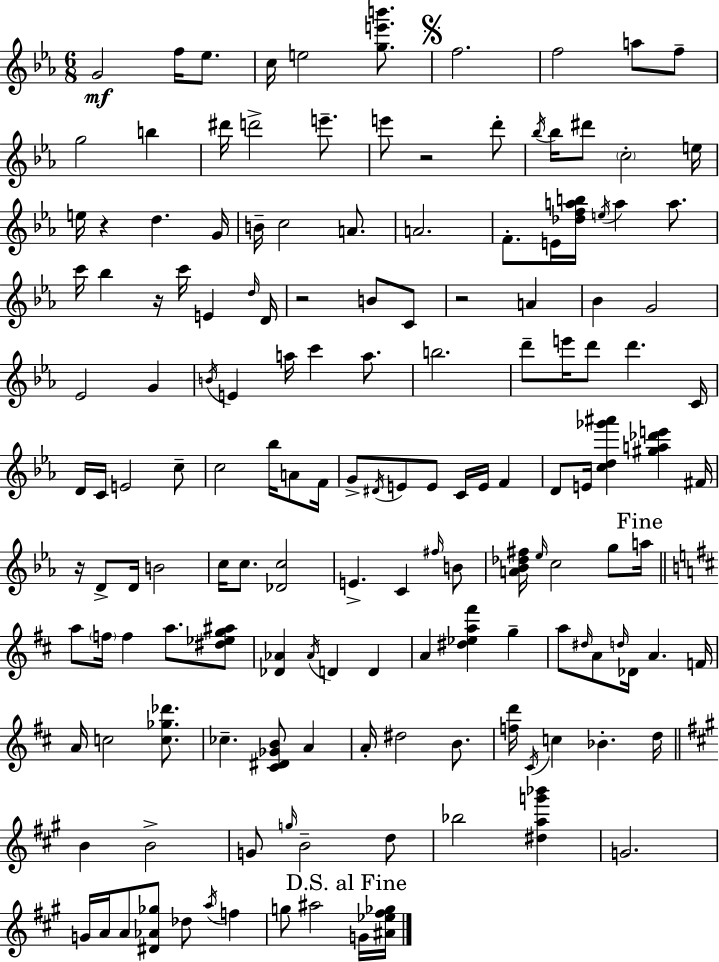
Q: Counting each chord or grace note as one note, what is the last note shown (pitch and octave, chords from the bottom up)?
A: [A#4,Eb5,F#5,Gb5]